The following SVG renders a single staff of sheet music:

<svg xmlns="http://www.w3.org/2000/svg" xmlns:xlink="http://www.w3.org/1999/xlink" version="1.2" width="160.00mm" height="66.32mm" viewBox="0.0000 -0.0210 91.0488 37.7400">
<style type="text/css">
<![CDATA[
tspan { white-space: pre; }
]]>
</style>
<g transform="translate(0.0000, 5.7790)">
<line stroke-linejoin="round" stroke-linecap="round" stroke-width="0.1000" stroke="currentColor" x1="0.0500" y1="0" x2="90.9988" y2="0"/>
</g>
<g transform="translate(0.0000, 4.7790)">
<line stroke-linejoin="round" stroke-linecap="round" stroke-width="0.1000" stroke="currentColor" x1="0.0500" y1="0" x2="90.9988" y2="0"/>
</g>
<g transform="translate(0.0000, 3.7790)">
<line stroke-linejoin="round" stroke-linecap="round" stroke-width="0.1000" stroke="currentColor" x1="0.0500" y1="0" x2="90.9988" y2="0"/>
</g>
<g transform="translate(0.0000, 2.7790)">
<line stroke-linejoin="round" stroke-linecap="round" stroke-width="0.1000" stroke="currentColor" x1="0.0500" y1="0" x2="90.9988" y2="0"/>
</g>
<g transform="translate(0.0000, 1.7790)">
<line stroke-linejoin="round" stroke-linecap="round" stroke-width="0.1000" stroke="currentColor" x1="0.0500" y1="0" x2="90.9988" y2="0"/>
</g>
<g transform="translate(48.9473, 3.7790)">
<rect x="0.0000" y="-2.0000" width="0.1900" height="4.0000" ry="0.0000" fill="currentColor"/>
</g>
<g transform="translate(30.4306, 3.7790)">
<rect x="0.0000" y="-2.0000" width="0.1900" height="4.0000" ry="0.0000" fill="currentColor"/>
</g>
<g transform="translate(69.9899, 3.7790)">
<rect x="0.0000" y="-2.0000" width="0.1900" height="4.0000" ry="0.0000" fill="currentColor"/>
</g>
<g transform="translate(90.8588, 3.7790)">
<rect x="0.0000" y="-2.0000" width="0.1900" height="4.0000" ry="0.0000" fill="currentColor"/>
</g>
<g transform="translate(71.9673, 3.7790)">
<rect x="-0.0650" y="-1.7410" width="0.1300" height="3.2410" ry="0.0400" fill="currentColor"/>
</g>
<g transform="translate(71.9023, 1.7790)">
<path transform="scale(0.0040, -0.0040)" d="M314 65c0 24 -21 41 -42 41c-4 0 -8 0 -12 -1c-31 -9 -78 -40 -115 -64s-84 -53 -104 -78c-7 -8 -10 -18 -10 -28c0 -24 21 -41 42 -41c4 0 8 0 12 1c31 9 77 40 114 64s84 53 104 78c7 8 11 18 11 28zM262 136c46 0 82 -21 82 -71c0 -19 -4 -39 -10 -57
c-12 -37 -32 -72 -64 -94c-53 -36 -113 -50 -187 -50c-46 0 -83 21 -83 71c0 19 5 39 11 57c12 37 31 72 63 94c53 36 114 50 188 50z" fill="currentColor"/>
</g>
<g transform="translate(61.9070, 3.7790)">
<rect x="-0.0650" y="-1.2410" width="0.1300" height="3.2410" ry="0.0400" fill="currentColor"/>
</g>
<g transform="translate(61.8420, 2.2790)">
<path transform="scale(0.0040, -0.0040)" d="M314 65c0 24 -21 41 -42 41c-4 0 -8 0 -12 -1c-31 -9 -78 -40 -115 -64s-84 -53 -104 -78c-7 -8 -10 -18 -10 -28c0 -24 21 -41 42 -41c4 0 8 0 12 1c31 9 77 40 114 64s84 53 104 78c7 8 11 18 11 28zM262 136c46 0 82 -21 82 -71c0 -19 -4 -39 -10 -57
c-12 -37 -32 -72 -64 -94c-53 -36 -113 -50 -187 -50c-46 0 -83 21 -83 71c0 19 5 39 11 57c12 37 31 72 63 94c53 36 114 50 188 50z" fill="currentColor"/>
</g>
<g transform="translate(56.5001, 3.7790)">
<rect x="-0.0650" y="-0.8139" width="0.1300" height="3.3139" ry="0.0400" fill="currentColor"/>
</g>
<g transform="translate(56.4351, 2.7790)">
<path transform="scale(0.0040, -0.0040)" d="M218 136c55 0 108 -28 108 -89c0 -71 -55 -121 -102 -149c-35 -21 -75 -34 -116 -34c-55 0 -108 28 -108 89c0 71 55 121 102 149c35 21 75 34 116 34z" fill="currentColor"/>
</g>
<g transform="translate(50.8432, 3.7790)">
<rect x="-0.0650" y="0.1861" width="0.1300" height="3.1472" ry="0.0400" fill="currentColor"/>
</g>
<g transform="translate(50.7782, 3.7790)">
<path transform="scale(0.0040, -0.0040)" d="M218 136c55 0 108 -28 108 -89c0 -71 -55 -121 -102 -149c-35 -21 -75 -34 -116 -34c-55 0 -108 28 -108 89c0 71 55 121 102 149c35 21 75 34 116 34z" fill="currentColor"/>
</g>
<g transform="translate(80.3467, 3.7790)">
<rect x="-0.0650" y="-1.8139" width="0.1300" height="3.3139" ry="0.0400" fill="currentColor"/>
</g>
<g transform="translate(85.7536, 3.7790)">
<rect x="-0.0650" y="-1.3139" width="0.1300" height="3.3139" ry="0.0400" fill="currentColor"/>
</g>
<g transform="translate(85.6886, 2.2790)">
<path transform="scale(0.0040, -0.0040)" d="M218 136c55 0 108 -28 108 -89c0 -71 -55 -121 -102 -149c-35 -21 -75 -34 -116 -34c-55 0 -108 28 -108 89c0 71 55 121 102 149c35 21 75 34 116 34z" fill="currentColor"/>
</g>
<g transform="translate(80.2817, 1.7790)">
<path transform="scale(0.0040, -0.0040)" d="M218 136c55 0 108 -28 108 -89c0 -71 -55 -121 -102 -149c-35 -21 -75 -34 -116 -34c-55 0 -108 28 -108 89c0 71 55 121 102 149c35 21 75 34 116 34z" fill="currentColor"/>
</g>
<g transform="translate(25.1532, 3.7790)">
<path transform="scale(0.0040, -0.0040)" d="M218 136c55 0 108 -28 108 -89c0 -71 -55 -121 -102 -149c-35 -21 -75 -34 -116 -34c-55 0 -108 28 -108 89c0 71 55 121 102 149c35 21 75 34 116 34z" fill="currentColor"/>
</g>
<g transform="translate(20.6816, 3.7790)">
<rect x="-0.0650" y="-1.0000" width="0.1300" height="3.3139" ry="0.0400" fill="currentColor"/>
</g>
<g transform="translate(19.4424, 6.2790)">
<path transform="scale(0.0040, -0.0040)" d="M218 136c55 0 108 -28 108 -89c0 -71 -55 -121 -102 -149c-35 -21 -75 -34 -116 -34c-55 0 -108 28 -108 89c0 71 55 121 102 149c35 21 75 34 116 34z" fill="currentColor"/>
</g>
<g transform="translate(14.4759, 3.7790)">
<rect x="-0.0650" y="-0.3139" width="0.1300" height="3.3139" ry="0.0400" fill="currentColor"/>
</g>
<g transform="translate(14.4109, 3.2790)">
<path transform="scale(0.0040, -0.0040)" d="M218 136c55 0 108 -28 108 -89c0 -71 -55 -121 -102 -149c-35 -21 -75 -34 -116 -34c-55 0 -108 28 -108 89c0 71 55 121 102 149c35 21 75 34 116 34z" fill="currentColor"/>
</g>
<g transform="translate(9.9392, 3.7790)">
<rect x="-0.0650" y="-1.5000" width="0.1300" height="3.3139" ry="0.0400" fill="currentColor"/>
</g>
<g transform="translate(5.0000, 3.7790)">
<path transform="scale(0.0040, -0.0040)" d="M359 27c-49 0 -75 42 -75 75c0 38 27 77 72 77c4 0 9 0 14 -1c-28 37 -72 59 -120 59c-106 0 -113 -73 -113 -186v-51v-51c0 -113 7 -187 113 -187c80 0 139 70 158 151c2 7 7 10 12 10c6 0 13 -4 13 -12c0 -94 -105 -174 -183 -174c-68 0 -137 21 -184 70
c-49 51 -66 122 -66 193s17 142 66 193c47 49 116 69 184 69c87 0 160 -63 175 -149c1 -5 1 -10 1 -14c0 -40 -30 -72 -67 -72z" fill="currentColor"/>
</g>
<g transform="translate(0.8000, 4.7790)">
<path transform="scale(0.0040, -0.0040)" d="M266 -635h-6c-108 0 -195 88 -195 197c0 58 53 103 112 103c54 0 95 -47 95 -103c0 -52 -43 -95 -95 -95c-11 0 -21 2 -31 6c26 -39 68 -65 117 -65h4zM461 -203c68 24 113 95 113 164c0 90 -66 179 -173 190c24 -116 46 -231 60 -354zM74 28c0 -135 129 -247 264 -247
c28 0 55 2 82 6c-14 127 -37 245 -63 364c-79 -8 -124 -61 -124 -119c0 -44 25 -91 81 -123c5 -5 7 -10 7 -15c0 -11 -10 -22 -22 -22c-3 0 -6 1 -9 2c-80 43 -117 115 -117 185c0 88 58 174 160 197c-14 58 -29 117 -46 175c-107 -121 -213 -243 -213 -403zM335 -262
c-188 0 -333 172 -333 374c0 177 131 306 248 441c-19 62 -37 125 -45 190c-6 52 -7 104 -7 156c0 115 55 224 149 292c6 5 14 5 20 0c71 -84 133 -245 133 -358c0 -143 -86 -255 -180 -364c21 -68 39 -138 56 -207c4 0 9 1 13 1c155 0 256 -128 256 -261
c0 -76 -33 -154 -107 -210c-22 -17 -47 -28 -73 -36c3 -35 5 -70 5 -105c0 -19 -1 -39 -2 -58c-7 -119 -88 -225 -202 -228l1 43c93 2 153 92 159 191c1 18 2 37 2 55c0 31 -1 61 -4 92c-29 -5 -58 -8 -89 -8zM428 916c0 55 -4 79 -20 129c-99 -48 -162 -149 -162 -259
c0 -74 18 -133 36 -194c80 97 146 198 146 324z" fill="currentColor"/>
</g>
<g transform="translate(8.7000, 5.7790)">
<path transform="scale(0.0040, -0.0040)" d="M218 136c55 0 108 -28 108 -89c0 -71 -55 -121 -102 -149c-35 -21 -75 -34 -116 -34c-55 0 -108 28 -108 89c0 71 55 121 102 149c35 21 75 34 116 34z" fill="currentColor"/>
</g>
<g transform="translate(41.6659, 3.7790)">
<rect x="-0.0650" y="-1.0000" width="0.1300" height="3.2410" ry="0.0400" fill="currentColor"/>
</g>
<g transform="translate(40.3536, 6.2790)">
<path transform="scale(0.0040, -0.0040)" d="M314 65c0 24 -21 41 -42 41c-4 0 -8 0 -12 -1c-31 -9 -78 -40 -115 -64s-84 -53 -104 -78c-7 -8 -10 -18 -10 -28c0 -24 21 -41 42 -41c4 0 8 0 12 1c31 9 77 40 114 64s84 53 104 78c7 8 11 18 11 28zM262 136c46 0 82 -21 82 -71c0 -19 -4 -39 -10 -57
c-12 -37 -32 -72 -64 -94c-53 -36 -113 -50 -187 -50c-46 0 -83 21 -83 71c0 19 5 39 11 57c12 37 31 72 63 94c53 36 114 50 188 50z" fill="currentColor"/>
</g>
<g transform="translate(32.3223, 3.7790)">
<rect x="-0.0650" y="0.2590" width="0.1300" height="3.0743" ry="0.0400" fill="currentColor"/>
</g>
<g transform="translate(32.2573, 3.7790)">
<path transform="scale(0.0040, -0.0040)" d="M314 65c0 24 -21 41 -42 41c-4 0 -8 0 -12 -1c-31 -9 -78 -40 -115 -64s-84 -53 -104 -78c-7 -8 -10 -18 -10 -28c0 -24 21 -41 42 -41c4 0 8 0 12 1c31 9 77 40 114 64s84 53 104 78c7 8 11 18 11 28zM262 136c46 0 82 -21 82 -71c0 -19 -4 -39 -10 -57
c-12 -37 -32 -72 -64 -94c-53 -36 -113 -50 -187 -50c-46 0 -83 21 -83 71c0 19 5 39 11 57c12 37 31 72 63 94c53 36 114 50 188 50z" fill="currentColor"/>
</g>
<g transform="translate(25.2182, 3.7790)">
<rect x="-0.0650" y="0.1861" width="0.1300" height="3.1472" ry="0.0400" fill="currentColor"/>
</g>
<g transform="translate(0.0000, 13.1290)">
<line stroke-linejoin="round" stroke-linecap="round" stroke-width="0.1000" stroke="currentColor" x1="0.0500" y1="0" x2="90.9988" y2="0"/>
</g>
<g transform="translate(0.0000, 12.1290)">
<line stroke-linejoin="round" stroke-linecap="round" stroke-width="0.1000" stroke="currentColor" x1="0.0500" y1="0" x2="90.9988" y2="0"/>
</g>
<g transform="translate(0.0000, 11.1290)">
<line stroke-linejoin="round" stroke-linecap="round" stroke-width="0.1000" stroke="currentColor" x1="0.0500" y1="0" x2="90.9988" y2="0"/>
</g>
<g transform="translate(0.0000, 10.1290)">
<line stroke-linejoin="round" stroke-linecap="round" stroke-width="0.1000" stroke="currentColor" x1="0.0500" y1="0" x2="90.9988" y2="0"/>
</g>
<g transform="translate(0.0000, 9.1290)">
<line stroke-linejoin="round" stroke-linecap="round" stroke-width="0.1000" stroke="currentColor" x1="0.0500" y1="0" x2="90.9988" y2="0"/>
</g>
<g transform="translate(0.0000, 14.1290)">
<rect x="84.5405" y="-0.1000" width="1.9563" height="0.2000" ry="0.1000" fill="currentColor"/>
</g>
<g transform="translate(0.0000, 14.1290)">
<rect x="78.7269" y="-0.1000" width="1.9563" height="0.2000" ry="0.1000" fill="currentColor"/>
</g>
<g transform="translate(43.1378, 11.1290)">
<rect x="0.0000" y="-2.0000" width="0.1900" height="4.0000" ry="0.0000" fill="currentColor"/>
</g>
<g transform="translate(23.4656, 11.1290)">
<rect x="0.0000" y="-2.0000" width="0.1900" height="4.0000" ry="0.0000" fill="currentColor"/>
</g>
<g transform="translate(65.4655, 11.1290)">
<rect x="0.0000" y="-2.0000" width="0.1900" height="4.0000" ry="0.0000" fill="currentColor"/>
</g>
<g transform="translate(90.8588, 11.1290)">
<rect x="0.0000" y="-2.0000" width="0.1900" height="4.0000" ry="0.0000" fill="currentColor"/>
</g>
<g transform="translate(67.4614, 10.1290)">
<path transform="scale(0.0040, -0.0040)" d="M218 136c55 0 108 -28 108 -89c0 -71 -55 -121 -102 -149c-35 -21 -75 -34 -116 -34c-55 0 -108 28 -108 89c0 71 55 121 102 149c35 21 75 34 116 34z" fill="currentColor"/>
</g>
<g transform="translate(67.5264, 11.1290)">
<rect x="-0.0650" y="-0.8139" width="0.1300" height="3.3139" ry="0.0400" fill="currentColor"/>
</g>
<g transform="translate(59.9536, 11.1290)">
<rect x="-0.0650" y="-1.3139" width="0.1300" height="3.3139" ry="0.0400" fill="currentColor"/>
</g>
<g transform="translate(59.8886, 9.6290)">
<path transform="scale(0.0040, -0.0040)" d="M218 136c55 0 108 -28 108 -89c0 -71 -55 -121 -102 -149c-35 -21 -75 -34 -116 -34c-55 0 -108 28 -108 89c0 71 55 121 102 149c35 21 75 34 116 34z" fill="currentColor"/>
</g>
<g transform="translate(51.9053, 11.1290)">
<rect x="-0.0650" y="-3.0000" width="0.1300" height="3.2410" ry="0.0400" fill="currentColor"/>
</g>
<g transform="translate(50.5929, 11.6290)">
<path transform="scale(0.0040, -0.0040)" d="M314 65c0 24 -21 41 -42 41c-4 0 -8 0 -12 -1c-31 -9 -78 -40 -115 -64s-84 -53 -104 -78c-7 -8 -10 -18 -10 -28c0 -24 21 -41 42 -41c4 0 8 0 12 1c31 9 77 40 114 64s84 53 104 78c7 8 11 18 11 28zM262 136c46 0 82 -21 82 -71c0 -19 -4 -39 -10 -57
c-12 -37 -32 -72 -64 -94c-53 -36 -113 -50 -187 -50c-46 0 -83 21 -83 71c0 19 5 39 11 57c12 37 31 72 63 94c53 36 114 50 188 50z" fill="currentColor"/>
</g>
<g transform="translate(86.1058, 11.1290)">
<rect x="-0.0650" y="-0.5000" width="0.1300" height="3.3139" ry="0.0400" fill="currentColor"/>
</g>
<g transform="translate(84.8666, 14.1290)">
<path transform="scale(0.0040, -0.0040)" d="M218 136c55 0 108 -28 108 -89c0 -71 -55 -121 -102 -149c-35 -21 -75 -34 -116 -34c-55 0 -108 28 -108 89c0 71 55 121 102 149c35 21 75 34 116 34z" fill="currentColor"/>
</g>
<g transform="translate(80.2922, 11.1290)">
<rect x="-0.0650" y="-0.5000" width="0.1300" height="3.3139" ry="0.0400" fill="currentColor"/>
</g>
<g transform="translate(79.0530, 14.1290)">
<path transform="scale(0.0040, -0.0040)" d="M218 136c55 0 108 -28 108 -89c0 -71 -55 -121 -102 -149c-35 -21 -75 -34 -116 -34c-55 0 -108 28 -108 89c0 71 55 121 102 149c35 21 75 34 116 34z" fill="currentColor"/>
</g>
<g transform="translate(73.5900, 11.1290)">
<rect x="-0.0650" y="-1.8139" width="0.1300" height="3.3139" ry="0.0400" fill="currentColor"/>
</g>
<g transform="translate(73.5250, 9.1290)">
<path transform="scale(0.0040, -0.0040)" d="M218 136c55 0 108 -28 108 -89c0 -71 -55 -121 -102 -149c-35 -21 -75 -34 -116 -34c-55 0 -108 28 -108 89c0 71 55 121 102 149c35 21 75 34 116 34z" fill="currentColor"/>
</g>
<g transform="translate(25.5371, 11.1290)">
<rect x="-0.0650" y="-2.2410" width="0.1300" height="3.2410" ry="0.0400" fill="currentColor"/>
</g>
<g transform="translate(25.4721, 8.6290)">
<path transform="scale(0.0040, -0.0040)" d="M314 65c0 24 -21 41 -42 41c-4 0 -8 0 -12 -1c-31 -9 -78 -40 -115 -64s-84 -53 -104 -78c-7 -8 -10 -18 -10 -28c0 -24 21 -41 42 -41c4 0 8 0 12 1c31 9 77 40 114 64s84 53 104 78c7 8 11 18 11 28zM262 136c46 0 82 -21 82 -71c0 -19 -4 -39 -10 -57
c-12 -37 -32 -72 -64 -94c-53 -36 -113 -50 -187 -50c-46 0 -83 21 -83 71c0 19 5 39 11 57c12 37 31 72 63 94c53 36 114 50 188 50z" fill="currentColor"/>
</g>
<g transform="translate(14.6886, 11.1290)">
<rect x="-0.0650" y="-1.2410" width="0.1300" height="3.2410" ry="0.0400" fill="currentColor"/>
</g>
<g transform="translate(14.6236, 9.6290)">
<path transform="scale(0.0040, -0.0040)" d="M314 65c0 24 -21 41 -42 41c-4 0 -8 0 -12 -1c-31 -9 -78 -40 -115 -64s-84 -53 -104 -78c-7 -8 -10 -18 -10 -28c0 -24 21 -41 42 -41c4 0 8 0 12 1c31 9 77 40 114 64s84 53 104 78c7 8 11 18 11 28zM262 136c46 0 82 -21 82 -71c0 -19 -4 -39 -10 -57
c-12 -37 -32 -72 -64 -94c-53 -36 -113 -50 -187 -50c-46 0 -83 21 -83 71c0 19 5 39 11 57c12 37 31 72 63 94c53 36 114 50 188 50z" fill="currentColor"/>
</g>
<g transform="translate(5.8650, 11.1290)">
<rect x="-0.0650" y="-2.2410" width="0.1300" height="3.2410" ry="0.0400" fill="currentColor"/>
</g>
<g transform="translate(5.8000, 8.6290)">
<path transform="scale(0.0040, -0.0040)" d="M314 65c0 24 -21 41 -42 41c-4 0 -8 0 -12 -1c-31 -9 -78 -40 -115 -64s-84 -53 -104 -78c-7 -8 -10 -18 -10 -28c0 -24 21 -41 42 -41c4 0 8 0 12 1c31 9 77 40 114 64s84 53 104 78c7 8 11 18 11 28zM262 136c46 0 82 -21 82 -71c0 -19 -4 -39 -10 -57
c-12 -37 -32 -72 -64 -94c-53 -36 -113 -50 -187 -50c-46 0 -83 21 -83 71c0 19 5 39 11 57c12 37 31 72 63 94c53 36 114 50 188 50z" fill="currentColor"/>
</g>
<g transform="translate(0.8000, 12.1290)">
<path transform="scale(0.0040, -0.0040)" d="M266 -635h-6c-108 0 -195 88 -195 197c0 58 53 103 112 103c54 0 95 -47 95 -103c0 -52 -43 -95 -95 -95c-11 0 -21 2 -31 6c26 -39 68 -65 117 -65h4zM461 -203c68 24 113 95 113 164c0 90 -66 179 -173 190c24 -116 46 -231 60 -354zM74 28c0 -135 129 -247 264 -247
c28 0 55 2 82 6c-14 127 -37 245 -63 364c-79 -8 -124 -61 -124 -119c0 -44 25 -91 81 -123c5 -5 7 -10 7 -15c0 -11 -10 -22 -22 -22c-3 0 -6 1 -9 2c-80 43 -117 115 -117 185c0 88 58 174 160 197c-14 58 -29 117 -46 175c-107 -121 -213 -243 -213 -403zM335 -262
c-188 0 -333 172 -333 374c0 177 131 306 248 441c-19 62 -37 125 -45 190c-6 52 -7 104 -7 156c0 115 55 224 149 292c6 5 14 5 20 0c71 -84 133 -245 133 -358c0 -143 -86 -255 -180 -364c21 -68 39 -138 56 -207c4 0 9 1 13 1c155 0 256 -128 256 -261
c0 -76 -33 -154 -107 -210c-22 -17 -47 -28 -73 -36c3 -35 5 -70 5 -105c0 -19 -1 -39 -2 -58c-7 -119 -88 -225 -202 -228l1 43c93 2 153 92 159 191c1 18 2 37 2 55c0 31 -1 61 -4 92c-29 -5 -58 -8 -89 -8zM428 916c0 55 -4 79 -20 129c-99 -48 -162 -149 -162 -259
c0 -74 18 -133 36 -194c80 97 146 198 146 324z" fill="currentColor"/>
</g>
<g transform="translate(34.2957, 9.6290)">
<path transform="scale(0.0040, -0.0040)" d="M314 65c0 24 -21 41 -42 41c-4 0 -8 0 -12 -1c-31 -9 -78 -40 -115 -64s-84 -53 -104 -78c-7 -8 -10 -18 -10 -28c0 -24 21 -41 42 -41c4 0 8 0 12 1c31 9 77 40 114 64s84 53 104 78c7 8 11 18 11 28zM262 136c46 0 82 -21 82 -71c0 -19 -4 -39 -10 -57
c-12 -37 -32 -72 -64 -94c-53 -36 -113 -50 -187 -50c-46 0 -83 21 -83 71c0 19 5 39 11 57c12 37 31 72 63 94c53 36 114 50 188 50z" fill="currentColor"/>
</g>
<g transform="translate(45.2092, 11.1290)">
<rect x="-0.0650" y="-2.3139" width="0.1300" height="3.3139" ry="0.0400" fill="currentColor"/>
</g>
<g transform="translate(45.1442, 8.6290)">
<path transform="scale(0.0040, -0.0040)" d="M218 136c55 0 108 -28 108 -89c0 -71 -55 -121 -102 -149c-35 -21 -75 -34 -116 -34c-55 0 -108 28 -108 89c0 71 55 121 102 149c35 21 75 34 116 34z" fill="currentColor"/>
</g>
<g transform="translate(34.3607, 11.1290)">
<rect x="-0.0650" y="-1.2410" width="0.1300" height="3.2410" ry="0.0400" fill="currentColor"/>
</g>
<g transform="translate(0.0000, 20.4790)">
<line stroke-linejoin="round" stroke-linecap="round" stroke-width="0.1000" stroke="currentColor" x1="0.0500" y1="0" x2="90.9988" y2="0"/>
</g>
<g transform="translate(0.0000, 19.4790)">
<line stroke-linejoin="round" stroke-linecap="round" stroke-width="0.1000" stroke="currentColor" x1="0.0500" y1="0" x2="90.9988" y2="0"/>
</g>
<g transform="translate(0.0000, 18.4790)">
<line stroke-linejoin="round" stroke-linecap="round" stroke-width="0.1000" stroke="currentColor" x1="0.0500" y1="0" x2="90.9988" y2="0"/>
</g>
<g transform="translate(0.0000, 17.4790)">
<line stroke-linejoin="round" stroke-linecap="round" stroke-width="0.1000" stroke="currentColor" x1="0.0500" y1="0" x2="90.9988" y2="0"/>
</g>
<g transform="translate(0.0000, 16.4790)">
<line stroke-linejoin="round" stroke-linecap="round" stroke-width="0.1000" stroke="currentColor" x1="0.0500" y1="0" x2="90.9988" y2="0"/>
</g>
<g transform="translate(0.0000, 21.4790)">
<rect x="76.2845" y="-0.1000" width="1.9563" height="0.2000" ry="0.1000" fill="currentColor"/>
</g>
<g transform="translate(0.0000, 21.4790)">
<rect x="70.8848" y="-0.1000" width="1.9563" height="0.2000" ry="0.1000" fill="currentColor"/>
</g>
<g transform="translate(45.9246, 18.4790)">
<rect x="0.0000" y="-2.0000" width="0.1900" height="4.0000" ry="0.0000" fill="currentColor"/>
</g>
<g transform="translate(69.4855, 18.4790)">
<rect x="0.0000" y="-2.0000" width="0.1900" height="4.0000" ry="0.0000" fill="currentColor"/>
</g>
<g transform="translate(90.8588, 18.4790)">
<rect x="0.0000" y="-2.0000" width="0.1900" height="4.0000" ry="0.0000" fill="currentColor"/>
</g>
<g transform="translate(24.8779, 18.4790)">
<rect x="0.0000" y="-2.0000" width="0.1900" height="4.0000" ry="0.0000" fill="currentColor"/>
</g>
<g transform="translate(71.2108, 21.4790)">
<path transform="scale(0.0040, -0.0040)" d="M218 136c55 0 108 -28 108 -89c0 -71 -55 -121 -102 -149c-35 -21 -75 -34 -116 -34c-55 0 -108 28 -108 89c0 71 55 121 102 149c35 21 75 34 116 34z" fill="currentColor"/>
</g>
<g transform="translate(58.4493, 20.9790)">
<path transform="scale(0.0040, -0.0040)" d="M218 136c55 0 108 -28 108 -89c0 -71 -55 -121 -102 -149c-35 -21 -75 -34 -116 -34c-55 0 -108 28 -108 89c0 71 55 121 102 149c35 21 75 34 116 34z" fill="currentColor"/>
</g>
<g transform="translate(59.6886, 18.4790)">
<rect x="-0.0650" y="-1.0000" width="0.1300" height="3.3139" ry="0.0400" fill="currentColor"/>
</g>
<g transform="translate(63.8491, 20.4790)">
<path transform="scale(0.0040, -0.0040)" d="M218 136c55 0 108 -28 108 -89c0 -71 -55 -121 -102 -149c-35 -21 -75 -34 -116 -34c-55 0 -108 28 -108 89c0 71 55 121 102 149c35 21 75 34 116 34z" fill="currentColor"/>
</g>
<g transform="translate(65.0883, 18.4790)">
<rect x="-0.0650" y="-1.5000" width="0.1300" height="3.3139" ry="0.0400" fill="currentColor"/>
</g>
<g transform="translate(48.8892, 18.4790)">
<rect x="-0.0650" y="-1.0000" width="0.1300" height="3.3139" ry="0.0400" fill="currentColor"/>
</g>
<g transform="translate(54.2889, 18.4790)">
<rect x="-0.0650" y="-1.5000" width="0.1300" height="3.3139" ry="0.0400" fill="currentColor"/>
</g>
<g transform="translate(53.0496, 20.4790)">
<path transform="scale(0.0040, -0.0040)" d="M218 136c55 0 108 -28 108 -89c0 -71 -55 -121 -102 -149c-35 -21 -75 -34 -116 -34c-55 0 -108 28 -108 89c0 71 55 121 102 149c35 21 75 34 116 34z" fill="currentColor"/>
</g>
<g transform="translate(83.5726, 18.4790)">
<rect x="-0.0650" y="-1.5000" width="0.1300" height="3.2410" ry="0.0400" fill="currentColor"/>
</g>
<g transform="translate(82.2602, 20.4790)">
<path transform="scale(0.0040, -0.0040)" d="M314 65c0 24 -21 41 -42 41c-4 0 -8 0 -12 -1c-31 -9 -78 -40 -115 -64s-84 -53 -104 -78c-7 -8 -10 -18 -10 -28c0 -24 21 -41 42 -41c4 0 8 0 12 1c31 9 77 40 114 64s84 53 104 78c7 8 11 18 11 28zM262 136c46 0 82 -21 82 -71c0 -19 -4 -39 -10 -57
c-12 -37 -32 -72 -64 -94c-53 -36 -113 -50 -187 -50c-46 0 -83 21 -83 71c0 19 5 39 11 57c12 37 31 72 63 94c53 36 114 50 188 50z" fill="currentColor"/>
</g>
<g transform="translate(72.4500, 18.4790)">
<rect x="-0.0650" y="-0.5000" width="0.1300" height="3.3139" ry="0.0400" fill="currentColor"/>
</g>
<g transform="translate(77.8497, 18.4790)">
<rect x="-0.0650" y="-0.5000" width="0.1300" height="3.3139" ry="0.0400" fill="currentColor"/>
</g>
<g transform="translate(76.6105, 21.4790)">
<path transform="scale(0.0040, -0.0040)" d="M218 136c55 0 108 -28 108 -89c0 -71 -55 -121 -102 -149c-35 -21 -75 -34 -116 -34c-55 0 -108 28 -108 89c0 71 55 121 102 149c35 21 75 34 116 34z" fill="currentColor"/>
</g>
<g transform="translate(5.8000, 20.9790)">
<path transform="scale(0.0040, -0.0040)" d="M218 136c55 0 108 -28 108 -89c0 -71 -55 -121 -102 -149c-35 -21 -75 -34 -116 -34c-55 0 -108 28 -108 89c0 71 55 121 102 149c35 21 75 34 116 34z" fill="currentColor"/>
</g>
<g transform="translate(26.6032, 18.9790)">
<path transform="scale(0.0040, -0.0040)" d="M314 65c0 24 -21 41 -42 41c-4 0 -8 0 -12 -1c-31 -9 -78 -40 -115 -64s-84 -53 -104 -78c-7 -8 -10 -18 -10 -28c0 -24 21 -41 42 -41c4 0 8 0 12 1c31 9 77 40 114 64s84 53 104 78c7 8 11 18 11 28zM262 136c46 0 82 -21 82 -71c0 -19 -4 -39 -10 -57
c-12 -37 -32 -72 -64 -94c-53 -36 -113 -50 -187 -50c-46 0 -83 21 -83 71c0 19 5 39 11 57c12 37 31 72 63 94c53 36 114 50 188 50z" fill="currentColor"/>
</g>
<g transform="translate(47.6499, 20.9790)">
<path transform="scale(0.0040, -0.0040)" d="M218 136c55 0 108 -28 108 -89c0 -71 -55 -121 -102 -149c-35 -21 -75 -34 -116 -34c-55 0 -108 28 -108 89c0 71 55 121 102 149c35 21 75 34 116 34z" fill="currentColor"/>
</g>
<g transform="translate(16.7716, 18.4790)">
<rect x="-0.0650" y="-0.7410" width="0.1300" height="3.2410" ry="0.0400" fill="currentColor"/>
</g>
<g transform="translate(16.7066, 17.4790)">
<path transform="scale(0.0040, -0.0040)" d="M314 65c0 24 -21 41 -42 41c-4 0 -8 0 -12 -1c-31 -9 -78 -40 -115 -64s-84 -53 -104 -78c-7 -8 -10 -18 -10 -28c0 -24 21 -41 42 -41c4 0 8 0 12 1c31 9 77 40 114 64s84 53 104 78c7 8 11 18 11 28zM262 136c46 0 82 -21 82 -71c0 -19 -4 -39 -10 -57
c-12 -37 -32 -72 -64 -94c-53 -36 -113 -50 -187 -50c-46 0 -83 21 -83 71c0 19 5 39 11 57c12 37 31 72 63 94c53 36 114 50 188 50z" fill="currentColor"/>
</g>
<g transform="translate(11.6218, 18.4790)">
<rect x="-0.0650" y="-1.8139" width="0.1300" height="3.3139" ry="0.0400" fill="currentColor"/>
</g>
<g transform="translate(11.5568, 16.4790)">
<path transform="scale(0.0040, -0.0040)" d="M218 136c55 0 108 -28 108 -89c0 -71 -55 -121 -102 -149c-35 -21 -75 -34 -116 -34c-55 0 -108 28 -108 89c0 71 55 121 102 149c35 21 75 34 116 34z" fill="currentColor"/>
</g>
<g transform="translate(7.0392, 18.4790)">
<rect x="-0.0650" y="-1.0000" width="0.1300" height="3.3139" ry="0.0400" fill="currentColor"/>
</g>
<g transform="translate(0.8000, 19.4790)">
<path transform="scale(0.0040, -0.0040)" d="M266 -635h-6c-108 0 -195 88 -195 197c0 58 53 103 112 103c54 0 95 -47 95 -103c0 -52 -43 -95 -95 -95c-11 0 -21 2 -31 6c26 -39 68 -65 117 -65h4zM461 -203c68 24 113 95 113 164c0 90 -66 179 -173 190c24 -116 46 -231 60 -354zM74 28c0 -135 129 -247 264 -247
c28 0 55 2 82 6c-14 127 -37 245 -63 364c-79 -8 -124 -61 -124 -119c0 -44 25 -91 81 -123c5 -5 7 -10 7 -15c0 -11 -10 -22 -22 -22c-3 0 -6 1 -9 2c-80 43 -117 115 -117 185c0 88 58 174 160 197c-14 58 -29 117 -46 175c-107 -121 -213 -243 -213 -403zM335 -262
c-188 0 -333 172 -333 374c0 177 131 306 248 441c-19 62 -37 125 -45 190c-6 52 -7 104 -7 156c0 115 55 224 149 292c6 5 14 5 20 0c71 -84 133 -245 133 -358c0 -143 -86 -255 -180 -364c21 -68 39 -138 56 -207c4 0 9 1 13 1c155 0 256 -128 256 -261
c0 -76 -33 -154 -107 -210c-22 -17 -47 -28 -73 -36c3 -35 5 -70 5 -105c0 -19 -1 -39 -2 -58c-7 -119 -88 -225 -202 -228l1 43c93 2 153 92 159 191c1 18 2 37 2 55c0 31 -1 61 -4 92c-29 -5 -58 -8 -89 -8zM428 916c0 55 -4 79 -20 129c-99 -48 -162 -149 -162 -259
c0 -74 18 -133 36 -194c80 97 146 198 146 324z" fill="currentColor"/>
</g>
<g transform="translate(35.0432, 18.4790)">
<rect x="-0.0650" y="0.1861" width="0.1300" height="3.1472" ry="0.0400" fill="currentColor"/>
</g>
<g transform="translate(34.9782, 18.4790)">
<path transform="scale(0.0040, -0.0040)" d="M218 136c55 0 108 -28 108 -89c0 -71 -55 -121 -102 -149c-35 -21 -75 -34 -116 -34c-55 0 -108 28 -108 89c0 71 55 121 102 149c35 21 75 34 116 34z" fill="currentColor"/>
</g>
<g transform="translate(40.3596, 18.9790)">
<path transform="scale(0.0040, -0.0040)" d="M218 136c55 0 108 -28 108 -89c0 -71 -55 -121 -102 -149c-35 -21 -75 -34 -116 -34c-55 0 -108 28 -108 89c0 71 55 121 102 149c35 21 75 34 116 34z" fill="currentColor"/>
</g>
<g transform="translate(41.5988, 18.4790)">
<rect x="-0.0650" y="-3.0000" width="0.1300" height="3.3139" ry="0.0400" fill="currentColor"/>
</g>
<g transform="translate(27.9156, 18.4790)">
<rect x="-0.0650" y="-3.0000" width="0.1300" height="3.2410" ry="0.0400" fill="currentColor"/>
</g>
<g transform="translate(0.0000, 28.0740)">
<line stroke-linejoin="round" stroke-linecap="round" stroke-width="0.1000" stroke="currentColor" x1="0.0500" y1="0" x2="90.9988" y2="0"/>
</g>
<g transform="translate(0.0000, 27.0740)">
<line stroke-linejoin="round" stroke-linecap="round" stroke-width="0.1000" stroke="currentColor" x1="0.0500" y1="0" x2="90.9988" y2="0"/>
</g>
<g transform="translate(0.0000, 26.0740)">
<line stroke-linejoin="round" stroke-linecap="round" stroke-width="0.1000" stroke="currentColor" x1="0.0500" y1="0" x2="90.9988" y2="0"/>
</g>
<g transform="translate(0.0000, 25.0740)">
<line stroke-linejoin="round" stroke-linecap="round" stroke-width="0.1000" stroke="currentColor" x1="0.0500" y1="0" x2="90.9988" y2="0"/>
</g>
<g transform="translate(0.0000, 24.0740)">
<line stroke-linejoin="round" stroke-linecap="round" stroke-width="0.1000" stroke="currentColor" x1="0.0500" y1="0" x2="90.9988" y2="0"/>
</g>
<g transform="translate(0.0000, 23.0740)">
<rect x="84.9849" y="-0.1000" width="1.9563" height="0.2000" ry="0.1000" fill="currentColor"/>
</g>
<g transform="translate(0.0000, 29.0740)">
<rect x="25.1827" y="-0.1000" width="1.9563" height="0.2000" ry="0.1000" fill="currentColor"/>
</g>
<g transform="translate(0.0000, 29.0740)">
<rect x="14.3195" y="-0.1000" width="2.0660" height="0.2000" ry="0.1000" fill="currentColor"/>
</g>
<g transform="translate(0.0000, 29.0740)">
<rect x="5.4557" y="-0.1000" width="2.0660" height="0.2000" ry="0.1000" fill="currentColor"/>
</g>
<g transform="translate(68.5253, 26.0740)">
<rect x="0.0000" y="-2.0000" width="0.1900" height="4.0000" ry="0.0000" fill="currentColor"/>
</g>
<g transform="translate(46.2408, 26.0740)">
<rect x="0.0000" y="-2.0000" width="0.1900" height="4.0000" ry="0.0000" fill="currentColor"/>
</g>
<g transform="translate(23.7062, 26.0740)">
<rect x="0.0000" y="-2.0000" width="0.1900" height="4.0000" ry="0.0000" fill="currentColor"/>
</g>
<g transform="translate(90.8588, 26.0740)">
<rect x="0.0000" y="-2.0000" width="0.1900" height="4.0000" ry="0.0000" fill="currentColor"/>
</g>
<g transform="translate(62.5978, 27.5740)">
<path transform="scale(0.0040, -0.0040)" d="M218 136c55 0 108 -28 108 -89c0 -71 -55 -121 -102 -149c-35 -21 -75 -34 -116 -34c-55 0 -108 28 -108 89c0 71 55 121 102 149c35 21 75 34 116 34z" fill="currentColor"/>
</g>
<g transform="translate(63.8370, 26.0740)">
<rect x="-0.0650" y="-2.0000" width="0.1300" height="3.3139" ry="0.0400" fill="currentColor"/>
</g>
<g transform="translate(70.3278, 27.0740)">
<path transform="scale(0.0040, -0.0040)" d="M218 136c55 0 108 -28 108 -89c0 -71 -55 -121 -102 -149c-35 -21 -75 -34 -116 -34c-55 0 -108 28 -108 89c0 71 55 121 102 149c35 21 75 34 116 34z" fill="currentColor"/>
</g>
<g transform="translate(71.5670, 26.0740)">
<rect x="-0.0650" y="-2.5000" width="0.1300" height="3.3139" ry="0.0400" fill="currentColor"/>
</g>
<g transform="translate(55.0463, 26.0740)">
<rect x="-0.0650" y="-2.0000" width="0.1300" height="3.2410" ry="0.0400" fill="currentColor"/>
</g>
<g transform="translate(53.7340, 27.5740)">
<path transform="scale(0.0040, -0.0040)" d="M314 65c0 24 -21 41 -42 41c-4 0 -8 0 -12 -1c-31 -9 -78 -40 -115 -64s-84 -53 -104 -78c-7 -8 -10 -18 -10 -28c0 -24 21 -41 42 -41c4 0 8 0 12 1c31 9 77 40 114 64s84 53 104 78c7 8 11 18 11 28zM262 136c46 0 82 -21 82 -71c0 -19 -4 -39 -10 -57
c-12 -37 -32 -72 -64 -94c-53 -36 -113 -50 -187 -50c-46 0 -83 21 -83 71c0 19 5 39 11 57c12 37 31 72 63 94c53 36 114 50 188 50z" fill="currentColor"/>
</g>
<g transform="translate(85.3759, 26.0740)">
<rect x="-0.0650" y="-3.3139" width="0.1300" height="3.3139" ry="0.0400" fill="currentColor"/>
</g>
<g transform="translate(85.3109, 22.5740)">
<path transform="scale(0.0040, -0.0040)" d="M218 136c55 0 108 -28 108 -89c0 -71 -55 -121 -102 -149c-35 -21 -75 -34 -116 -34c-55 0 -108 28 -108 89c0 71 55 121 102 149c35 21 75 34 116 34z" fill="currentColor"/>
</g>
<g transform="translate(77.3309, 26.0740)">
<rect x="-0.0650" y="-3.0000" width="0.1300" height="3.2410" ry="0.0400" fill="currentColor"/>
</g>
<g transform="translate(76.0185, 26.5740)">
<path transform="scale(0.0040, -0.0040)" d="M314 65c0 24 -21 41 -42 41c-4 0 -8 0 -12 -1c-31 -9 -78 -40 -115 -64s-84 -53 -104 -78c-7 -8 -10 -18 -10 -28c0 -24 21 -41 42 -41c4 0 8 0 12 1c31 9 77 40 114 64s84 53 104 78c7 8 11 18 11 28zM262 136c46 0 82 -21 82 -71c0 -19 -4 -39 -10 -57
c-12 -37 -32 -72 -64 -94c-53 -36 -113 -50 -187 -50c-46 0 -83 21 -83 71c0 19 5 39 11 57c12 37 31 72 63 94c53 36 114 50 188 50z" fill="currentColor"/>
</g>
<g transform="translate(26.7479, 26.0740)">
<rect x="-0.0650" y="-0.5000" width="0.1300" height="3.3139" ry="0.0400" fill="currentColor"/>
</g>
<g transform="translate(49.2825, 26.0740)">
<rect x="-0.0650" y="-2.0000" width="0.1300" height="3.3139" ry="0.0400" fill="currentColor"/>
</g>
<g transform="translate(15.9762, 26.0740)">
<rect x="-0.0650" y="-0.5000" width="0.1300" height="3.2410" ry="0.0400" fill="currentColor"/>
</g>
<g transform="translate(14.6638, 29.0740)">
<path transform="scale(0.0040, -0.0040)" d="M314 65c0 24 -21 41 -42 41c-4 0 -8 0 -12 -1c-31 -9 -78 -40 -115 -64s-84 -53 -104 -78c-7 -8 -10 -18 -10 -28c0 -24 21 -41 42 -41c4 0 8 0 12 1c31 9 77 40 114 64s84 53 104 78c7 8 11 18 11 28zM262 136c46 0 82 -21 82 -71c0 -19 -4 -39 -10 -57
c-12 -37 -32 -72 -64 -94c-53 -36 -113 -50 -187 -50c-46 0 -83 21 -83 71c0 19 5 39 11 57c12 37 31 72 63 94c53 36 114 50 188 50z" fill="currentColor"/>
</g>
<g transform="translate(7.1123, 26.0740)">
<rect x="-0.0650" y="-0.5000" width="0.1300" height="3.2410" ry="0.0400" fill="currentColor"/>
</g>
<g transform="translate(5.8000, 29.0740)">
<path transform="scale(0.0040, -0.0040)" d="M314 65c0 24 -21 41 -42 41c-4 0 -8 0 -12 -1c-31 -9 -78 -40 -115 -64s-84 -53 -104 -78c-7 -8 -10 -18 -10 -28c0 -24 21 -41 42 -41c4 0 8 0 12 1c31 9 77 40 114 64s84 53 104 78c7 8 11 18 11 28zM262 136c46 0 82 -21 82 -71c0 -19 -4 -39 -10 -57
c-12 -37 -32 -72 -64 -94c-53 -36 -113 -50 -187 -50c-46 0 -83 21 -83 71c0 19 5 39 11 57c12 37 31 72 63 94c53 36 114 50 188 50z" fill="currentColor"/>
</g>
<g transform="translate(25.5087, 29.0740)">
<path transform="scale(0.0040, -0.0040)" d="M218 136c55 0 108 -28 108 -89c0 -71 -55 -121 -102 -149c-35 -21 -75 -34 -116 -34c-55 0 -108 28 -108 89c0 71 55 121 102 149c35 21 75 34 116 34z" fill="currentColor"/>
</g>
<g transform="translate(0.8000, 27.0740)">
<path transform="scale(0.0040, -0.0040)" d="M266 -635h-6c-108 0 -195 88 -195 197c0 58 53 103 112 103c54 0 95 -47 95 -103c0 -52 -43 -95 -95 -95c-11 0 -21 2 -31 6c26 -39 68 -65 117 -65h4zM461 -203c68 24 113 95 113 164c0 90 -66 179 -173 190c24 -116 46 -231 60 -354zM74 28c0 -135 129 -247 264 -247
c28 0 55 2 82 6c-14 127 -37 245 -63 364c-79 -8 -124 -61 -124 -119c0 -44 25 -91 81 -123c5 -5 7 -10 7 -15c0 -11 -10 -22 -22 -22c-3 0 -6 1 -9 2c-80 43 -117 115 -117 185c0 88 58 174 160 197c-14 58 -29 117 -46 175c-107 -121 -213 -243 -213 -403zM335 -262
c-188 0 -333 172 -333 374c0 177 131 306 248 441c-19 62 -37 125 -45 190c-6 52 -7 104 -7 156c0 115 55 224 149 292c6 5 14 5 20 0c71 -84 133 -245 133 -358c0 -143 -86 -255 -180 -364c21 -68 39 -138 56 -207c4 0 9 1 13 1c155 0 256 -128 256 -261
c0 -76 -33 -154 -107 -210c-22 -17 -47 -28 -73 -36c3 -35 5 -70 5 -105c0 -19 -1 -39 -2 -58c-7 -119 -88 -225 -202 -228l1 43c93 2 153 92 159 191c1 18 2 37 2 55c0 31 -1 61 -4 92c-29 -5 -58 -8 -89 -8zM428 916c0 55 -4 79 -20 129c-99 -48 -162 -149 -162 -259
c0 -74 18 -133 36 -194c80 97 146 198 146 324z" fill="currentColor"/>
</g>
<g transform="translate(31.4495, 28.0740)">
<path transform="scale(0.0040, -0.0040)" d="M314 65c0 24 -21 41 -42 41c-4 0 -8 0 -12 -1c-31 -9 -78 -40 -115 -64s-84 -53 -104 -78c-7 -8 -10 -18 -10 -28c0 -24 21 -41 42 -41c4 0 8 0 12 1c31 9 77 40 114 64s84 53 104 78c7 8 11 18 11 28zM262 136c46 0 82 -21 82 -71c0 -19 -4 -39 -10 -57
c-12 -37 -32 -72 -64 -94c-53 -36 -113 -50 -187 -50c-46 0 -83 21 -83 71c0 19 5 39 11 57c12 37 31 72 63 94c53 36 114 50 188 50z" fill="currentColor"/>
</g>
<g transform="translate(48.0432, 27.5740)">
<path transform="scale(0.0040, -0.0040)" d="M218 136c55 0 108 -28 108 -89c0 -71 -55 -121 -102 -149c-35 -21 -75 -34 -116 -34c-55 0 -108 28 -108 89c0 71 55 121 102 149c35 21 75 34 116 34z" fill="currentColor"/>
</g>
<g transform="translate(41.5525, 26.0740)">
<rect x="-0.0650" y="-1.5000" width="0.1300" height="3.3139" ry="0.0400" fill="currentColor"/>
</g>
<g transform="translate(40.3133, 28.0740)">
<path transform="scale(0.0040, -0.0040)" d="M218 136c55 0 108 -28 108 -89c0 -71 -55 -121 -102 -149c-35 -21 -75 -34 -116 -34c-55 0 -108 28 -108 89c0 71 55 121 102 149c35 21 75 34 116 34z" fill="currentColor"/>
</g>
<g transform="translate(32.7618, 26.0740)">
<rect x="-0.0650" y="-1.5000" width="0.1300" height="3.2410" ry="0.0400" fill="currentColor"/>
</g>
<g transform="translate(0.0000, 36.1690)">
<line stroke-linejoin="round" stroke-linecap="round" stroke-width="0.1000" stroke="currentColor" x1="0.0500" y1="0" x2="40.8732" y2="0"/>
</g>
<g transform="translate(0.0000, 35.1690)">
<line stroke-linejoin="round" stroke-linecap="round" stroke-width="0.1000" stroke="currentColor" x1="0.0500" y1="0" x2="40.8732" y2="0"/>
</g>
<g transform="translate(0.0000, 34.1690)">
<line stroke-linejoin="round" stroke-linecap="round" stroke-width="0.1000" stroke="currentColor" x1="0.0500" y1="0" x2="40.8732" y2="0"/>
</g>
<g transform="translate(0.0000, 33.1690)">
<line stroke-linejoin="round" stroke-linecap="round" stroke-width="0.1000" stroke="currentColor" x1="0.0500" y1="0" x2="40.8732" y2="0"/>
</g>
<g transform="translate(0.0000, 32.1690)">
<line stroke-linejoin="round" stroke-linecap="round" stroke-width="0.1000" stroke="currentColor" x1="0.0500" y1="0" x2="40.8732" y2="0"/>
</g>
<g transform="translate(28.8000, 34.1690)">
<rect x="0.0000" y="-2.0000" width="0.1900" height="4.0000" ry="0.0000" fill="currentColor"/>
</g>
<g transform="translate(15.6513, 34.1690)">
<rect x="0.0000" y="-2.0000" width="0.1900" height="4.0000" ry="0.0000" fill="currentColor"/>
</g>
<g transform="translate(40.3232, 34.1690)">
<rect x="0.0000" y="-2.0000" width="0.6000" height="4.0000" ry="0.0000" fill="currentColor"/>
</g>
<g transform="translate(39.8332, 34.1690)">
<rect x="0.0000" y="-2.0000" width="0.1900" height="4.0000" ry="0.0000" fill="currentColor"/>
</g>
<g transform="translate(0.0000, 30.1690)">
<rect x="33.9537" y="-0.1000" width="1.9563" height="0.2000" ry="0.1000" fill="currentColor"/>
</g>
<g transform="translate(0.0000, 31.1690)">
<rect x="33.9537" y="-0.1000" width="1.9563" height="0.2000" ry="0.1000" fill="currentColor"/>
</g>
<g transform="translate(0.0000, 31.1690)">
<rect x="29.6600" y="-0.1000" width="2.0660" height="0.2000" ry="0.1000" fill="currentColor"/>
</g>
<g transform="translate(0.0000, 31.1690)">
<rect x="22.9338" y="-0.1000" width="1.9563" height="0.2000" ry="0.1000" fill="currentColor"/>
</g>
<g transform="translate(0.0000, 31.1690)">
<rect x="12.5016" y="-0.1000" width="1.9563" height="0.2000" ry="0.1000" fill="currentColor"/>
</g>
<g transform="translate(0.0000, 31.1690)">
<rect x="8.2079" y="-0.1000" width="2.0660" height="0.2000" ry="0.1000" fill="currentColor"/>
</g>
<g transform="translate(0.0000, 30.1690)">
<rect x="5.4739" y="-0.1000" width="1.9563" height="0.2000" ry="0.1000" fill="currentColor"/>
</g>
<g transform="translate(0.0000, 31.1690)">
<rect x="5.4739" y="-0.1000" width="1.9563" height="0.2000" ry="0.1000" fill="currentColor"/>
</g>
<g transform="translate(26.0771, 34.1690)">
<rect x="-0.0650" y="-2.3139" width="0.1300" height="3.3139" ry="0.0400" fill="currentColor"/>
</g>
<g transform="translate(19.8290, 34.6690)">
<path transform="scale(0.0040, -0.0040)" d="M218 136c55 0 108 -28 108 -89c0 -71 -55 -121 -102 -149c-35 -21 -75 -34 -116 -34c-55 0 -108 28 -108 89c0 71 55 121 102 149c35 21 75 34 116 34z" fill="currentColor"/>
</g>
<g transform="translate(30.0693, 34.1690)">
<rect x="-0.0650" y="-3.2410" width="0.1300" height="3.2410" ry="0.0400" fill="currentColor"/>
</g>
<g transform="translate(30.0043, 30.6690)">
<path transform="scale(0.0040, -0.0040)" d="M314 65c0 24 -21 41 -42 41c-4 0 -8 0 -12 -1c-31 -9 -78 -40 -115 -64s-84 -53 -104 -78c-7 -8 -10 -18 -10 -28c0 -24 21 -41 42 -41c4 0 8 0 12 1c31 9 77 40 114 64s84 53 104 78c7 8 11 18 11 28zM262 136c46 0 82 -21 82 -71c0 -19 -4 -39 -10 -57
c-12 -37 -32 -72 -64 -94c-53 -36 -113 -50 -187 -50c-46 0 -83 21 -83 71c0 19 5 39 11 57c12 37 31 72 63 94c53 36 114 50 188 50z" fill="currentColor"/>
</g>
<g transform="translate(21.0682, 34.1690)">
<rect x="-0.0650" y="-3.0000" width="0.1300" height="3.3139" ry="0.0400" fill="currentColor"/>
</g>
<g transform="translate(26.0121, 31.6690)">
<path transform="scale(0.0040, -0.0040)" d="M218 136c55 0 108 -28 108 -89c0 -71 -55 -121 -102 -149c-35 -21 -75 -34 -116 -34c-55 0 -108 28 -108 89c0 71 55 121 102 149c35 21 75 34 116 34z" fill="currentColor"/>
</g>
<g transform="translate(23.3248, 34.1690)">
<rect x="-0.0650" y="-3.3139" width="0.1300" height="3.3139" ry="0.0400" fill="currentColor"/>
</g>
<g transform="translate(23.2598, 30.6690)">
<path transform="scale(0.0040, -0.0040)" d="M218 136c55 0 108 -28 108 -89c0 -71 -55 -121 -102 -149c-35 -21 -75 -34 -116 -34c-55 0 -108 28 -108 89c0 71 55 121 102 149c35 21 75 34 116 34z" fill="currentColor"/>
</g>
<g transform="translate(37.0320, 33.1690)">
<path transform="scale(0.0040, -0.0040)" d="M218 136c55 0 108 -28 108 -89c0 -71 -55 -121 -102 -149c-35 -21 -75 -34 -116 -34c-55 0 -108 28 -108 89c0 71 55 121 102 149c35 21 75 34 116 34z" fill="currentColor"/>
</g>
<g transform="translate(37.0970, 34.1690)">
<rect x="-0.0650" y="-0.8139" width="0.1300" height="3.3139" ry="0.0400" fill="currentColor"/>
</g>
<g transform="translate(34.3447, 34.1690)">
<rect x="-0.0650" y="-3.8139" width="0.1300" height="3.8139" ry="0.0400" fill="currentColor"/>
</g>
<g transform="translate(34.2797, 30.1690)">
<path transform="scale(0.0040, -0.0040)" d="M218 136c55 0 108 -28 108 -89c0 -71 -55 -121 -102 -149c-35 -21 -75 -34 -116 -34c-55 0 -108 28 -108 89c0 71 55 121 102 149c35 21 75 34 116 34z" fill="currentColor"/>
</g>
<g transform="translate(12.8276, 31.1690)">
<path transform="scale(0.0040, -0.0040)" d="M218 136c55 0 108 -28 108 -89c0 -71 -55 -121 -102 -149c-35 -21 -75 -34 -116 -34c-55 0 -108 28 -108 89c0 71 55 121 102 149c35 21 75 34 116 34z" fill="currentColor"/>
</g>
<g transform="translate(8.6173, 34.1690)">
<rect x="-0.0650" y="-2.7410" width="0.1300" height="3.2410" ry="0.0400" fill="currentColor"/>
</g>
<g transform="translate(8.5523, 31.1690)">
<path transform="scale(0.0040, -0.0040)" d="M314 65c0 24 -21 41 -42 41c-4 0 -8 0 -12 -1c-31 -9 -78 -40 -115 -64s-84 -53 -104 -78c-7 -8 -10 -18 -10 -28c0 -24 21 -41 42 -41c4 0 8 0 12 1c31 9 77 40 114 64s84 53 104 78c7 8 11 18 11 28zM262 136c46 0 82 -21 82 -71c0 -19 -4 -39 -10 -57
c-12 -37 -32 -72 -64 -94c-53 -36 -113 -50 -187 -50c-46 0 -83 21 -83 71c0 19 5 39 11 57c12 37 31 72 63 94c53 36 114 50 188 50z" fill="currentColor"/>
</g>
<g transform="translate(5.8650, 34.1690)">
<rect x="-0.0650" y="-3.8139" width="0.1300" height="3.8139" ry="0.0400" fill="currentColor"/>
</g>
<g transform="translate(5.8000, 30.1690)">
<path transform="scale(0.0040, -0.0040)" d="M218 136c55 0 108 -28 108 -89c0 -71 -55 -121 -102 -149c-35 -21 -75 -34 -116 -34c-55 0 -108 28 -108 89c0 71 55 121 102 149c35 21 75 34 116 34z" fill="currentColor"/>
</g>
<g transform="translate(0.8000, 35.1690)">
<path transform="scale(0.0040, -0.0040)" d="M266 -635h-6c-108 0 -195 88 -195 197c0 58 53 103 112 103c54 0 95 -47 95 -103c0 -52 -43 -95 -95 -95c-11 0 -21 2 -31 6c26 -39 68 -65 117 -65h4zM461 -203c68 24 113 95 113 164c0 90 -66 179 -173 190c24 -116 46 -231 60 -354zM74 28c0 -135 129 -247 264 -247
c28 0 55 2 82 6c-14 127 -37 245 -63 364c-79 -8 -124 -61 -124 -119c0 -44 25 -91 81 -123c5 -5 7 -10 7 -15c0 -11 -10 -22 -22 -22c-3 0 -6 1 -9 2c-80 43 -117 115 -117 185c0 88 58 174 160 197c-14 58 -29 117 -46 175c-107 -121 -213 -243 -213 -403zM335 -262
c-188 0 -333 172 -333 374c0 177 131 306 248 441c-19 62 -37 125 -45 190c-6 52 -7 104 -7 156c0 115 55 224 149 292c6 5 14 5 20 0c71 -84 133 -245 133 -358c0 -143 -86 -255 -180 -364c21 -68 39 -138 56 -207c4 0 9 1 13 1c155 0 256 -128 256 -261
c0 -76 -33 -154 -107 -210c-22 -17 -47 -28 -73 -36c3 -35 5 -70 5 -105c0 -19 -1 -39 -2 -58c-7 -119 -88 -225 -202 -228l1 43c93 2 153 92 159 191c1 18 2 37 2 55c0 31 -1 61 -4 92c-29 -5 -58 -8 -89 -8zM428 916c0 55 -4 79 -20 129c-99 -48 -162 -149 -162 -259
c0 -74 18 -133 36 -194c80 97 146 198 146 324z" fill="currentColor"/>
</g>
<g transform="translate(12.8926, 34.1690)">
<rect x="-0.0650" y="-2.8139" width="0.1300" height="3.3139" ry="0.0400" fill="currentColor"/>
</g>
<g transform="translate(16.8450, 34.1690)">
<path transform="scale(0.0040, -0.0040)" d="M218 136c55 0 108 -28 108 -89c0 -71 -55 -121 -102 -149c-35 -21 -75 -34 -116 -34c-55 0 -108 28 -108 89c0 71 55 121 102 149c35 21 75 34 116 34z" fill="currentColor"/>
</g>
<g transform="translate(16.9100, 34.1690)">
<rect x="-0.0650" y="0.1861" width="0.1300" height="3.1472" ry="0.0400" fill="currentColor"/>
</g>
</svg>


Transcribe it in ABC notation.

X:1
T:
M:C
L:1/8
K:C
E2 c2 D2 B2 | B4 D4 | B2 d2 e4 | f4 f2 e2 |
g4 e4 | g4 e4 | g2 A4 e2 | d2 f2 C2 C2 |
D2 f2 d4 | A4 B2 A2 | D2 E2 D2 E2 | C2 C2 E4 |
C4 C4 | C2 E4 E2 | F2 F4 F2 | G2 A4 b2 |
c'2 a4 a2 | B2 A2 b2 g2 | b4 c'2 d2 |]